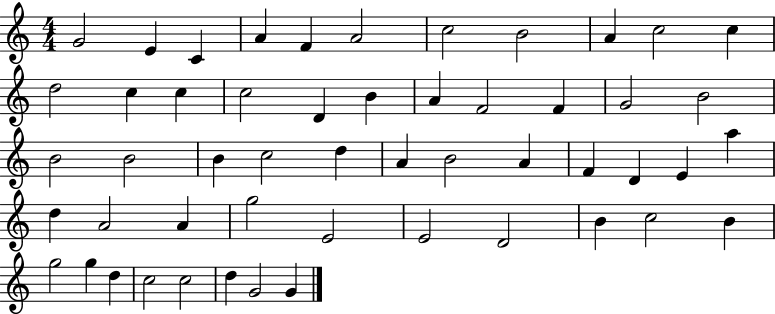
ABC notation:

X:1
T:
M:4/4
L:1/8
K:C
G4 E2 C2 | A2 F2 A4 | c4 B4 | A2 c4 c2 |
d4 c2 c2 | c4 D2 B2 | A2 F4 F2 | G4 B4 |
B4 B4 | B2 c4 d2 | A2 B4 A2 | F2 D2 E2 a2 |
d2 A4 A2 | g4 E4 | E4 D4 | B2 c4 B2 |
g4 g2 d2 | c4 c4 | d2 G4 G2 |]